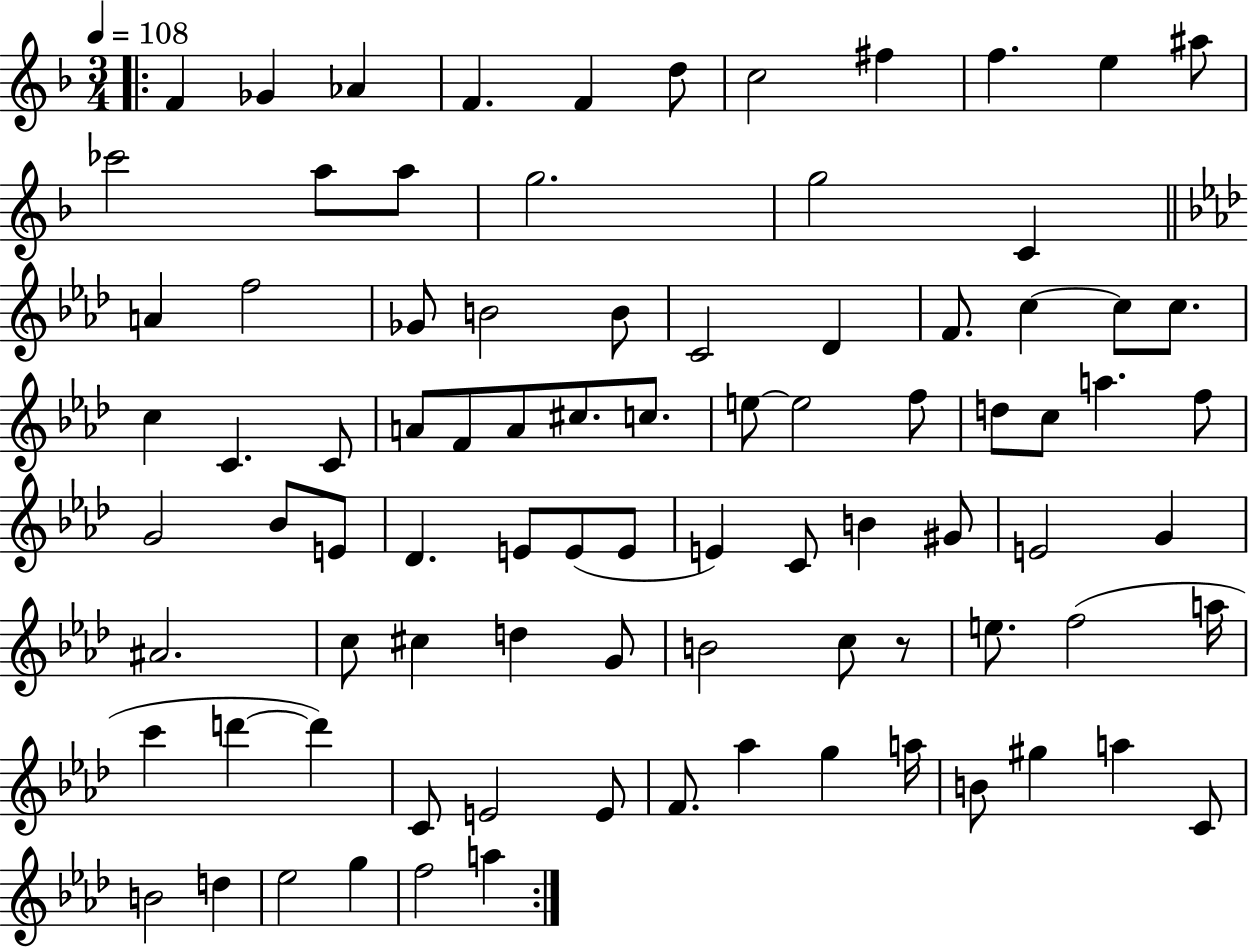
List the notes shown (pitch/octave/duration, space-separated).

F4/q Gb4/q Ab4/q F4/q. F4/q D5/e C5/h F#5/q F5/q. E5/q A#5/e Cb6/h A5/e A5/e G5/h. G5/h C4/q A4/q F5/h Gb4/e B4/h B4/e C4/h Db4/q F4/e. C5/q C5/e C5/e. C5/q C4/q. C4/e A4/e F4/e A4/e C#5/e. C5/e. E5/e E5/h F5/e D5/e C5/e A5/q. F5/e G4/h Bb4/e E4/e Db4/q. E4/e E4/e E4/e E4/q C4/e B4/q G#4/e E4/h G4/q A#4/h. C5/e C#5/q D5/q G4/e B4/h C5/e R/e E5/e. F5/h A5/s C6/q D6/q D6/q C4/e E4/h E4/e F4/e. Ab5/q G5/q A5/s B4/e G#5/q A5/q C4/e B4/h D5/q Eb5/h G5/q F5/h A5/q